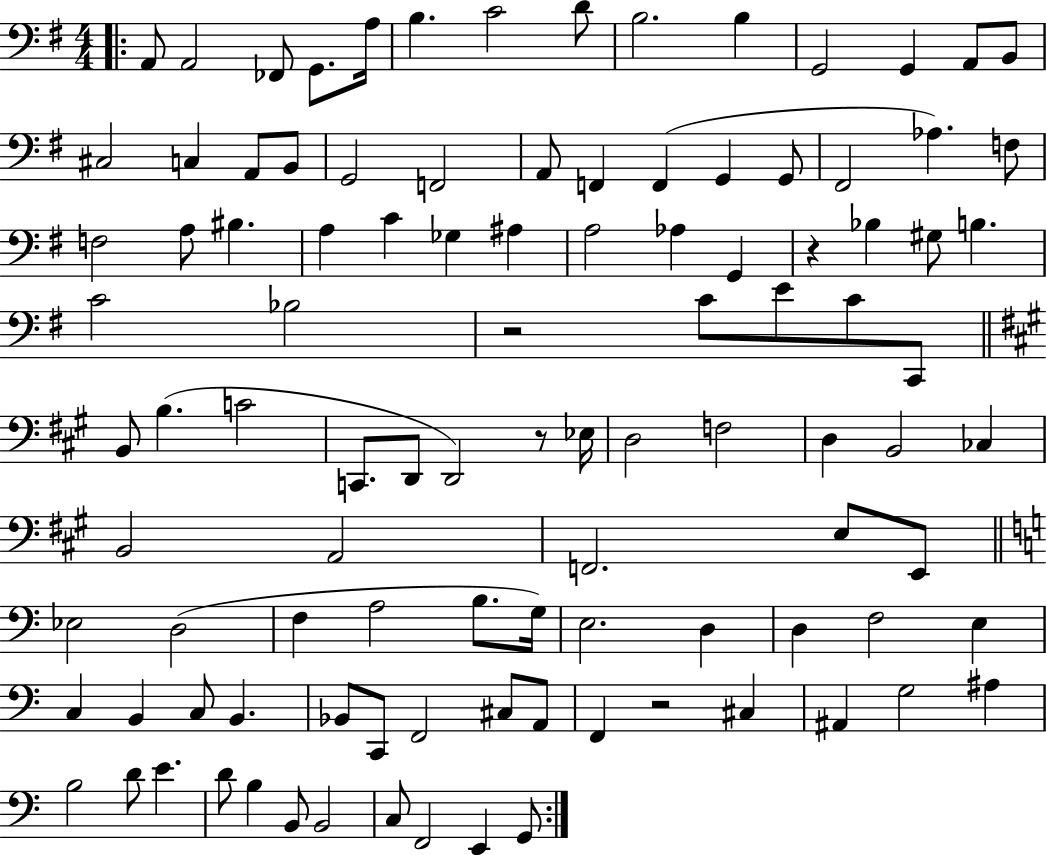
A2/e A2/h Fb2/e G2/e. A3/s B3/q. C4/h D4/e B3/h. B3/q G2/h G2/q A2/e B2/e C#3/h C3/q A2/e B2/e G2/h F2/h A2/e F2/q F2/q G2/q G2/e F#2/h Ab3/q. F3/e F3/h A3/e B#3/q. A3/q C4/q Gb3/q A#3/q A3/h Ab3/q G2/q R/q Bb3/q G#3/e B3/q. C4/h Bb3/h R/h C4/e E4/e C4/e C2/e B2/e B3/q. C4/h C2/e. D2/e D2/h R/e Eb3/s D3/h F3/h D3/q B2/h Cb3/q B2/h A2/h F2/h. E3/e E2/e Eb3/h D3/h F3/q A3/h B3/e. G3/s E3/h. D3/q D3/q F3/h E3/q C3/q B2/q C3/e B2/q. Bb2/e C2/e F2/h C#3/e A2/e F2/q R/h C#3/q A#2/q G3/h A#3/q B3/h D4/e E4/q. D4/e B3/q B2/e B2/h C3/e F2/h E2/q G2/e